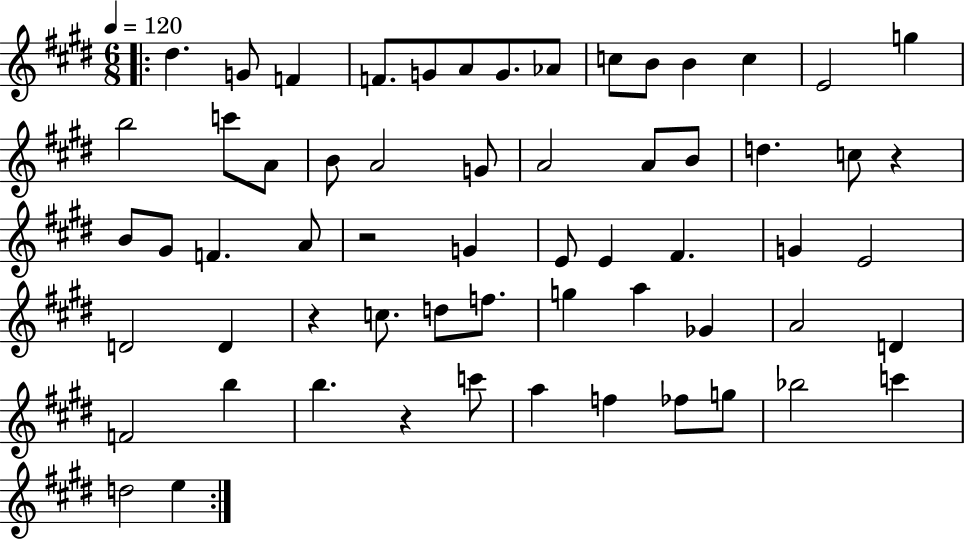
X:1
T:
M:6/8
L:1/8
Q:1/4=120
K:E
|: d3 =G =F2 | =F3/2 =G A =G3/2 _A | =c B B2 =c2 | E4 =g2 |
b4 =c' A | B A4 =G | A4 A B | =d3 =c z2 |
B G =F3 A | z4 =G2 | E E2 F3 | =G2 E4 |
=D4 =D2 | z2 =c3/2 =d =f3/2 | =g2 a2 _G2 | A4 =D2 |
=F4 b2 | b3 z2 =c' | a2 =f2 _f =g | _b4 =c'2 |
=d4 e2 :|